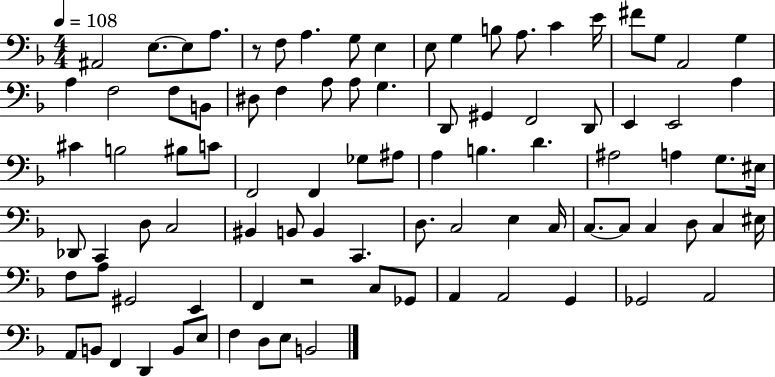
X:1
T:
M:4/4
L:1/8
Q:1/4=108
K:F clef=bass
^A,,4 E,3/2- E, =A,3/2 | z F, A,3 G, E,2 | E, G,2 =B, A,3/2 C2 E/2 | ^F G, A,,4 G,2 |
A,2 F,4 F, =B,, | ^D, F,2 A, A, G,3 | D,, ^G,,2 F,,4 D,, | E,,2 E,,4 A,2 |
^C2 =B,4 ^B, =C | F,,4 F,,2 _G, ^A, | A,2 =B,3 D3 | ^A,4 =A,2 G,3/2 ^E,/2 |
_D,, C,,2 =D, C,4 | ^B,,2 =B,, =B,,2 C,,3 | D,3/2 C,4 E,2 C,/2 | C,3/2- C, C,2 D, C,2 ^E,/2 |
F, A, ^G,,4 E,,2 | F,,2 z4 C, _G,, | A,,2 A,,4 G,,2 | _G,,4 A,,4 |
A,, =B,, F,,2 D,,2 =B,, E, | F,2 D, E, =B,,4 |]